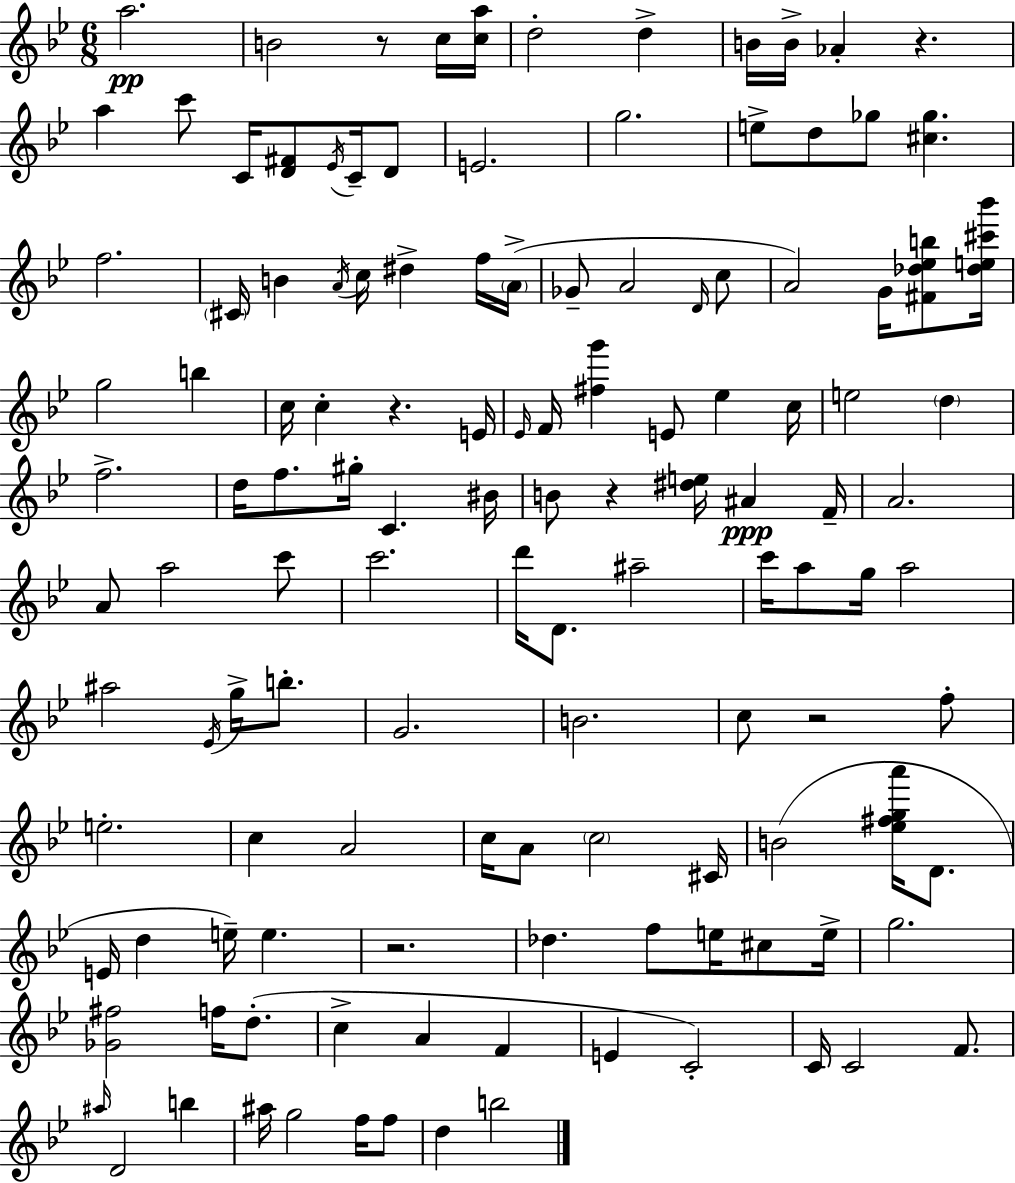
{
  \clef treble
  \numericTimeSignature
  \time 6/8
  \key g \minor
  a''2.\pp | b'2 r8 c''16 <c'' a''>16 | d''2-. d''4-> | b'16 b'16-> aes'4-. r4. | \break a''4 c'''8 c'16 <d' fis'>8 \acciaccatura { ees'16 } c'16-- d'8 | e'2. | g''2. | e''8-> d''8 ges''8 <cis'' ges''>4. | \break f''2. | \parenthesize cis'16 b'4 \acciaccatura { a'16 } c''16 dis''4-> f''16 \parenthesize a'16->( | ges'8-- a'2 \grace { d'16 } c''8 | a'2) g'16 <fis' des'' ees'' b''>8 <des'' e'' cis''' bes'''>16 | \break g''2 b''4 | c''16 c''4-. r4. e'16 | \grace { ees'16 } f'16 <fis'' g'''>4 e'8 ees''4 c''16 | e''2 \parenthesize d''4 | \break f''2.-> | d''16 f''8. gis''16-. c'4. bis'16 | b'8 r4 <dis'' e''>16 ais'4\ppp f'16-- | a'2. | \break a'8 a''2 c'''8 | c'''2. | d'''16 d'8. ais''2-- | c'''16 a''8 g''16 a''2 | \break ais''2 \acciaccatura { ees'16 } g''16-> b''8.-. | g'2. | b'2. | c''8 r2 f''8-. | \break e''2.-. | c''4 a'2 | c''16 a'8 \parenthesize c''2 cis'16 | b'2( <ees'' fis'' g'' a'''>16 d'8. | \break e'16 d''4 e''16--) e''4. | r2. | des''4. f''8 e''16 cis''8 e''16-> | g''2. | \break <ges' fis''>2 f''16 d''8.-.( | c''4-> a'4 f'4 | e'4 c'2-.) | c'16 c'2 f'8. | \break \grace { ais''16 } d'2 b''4 | ais''16 g''2 f''16 f''8 | d''4 b''2 | \bar "|."
}